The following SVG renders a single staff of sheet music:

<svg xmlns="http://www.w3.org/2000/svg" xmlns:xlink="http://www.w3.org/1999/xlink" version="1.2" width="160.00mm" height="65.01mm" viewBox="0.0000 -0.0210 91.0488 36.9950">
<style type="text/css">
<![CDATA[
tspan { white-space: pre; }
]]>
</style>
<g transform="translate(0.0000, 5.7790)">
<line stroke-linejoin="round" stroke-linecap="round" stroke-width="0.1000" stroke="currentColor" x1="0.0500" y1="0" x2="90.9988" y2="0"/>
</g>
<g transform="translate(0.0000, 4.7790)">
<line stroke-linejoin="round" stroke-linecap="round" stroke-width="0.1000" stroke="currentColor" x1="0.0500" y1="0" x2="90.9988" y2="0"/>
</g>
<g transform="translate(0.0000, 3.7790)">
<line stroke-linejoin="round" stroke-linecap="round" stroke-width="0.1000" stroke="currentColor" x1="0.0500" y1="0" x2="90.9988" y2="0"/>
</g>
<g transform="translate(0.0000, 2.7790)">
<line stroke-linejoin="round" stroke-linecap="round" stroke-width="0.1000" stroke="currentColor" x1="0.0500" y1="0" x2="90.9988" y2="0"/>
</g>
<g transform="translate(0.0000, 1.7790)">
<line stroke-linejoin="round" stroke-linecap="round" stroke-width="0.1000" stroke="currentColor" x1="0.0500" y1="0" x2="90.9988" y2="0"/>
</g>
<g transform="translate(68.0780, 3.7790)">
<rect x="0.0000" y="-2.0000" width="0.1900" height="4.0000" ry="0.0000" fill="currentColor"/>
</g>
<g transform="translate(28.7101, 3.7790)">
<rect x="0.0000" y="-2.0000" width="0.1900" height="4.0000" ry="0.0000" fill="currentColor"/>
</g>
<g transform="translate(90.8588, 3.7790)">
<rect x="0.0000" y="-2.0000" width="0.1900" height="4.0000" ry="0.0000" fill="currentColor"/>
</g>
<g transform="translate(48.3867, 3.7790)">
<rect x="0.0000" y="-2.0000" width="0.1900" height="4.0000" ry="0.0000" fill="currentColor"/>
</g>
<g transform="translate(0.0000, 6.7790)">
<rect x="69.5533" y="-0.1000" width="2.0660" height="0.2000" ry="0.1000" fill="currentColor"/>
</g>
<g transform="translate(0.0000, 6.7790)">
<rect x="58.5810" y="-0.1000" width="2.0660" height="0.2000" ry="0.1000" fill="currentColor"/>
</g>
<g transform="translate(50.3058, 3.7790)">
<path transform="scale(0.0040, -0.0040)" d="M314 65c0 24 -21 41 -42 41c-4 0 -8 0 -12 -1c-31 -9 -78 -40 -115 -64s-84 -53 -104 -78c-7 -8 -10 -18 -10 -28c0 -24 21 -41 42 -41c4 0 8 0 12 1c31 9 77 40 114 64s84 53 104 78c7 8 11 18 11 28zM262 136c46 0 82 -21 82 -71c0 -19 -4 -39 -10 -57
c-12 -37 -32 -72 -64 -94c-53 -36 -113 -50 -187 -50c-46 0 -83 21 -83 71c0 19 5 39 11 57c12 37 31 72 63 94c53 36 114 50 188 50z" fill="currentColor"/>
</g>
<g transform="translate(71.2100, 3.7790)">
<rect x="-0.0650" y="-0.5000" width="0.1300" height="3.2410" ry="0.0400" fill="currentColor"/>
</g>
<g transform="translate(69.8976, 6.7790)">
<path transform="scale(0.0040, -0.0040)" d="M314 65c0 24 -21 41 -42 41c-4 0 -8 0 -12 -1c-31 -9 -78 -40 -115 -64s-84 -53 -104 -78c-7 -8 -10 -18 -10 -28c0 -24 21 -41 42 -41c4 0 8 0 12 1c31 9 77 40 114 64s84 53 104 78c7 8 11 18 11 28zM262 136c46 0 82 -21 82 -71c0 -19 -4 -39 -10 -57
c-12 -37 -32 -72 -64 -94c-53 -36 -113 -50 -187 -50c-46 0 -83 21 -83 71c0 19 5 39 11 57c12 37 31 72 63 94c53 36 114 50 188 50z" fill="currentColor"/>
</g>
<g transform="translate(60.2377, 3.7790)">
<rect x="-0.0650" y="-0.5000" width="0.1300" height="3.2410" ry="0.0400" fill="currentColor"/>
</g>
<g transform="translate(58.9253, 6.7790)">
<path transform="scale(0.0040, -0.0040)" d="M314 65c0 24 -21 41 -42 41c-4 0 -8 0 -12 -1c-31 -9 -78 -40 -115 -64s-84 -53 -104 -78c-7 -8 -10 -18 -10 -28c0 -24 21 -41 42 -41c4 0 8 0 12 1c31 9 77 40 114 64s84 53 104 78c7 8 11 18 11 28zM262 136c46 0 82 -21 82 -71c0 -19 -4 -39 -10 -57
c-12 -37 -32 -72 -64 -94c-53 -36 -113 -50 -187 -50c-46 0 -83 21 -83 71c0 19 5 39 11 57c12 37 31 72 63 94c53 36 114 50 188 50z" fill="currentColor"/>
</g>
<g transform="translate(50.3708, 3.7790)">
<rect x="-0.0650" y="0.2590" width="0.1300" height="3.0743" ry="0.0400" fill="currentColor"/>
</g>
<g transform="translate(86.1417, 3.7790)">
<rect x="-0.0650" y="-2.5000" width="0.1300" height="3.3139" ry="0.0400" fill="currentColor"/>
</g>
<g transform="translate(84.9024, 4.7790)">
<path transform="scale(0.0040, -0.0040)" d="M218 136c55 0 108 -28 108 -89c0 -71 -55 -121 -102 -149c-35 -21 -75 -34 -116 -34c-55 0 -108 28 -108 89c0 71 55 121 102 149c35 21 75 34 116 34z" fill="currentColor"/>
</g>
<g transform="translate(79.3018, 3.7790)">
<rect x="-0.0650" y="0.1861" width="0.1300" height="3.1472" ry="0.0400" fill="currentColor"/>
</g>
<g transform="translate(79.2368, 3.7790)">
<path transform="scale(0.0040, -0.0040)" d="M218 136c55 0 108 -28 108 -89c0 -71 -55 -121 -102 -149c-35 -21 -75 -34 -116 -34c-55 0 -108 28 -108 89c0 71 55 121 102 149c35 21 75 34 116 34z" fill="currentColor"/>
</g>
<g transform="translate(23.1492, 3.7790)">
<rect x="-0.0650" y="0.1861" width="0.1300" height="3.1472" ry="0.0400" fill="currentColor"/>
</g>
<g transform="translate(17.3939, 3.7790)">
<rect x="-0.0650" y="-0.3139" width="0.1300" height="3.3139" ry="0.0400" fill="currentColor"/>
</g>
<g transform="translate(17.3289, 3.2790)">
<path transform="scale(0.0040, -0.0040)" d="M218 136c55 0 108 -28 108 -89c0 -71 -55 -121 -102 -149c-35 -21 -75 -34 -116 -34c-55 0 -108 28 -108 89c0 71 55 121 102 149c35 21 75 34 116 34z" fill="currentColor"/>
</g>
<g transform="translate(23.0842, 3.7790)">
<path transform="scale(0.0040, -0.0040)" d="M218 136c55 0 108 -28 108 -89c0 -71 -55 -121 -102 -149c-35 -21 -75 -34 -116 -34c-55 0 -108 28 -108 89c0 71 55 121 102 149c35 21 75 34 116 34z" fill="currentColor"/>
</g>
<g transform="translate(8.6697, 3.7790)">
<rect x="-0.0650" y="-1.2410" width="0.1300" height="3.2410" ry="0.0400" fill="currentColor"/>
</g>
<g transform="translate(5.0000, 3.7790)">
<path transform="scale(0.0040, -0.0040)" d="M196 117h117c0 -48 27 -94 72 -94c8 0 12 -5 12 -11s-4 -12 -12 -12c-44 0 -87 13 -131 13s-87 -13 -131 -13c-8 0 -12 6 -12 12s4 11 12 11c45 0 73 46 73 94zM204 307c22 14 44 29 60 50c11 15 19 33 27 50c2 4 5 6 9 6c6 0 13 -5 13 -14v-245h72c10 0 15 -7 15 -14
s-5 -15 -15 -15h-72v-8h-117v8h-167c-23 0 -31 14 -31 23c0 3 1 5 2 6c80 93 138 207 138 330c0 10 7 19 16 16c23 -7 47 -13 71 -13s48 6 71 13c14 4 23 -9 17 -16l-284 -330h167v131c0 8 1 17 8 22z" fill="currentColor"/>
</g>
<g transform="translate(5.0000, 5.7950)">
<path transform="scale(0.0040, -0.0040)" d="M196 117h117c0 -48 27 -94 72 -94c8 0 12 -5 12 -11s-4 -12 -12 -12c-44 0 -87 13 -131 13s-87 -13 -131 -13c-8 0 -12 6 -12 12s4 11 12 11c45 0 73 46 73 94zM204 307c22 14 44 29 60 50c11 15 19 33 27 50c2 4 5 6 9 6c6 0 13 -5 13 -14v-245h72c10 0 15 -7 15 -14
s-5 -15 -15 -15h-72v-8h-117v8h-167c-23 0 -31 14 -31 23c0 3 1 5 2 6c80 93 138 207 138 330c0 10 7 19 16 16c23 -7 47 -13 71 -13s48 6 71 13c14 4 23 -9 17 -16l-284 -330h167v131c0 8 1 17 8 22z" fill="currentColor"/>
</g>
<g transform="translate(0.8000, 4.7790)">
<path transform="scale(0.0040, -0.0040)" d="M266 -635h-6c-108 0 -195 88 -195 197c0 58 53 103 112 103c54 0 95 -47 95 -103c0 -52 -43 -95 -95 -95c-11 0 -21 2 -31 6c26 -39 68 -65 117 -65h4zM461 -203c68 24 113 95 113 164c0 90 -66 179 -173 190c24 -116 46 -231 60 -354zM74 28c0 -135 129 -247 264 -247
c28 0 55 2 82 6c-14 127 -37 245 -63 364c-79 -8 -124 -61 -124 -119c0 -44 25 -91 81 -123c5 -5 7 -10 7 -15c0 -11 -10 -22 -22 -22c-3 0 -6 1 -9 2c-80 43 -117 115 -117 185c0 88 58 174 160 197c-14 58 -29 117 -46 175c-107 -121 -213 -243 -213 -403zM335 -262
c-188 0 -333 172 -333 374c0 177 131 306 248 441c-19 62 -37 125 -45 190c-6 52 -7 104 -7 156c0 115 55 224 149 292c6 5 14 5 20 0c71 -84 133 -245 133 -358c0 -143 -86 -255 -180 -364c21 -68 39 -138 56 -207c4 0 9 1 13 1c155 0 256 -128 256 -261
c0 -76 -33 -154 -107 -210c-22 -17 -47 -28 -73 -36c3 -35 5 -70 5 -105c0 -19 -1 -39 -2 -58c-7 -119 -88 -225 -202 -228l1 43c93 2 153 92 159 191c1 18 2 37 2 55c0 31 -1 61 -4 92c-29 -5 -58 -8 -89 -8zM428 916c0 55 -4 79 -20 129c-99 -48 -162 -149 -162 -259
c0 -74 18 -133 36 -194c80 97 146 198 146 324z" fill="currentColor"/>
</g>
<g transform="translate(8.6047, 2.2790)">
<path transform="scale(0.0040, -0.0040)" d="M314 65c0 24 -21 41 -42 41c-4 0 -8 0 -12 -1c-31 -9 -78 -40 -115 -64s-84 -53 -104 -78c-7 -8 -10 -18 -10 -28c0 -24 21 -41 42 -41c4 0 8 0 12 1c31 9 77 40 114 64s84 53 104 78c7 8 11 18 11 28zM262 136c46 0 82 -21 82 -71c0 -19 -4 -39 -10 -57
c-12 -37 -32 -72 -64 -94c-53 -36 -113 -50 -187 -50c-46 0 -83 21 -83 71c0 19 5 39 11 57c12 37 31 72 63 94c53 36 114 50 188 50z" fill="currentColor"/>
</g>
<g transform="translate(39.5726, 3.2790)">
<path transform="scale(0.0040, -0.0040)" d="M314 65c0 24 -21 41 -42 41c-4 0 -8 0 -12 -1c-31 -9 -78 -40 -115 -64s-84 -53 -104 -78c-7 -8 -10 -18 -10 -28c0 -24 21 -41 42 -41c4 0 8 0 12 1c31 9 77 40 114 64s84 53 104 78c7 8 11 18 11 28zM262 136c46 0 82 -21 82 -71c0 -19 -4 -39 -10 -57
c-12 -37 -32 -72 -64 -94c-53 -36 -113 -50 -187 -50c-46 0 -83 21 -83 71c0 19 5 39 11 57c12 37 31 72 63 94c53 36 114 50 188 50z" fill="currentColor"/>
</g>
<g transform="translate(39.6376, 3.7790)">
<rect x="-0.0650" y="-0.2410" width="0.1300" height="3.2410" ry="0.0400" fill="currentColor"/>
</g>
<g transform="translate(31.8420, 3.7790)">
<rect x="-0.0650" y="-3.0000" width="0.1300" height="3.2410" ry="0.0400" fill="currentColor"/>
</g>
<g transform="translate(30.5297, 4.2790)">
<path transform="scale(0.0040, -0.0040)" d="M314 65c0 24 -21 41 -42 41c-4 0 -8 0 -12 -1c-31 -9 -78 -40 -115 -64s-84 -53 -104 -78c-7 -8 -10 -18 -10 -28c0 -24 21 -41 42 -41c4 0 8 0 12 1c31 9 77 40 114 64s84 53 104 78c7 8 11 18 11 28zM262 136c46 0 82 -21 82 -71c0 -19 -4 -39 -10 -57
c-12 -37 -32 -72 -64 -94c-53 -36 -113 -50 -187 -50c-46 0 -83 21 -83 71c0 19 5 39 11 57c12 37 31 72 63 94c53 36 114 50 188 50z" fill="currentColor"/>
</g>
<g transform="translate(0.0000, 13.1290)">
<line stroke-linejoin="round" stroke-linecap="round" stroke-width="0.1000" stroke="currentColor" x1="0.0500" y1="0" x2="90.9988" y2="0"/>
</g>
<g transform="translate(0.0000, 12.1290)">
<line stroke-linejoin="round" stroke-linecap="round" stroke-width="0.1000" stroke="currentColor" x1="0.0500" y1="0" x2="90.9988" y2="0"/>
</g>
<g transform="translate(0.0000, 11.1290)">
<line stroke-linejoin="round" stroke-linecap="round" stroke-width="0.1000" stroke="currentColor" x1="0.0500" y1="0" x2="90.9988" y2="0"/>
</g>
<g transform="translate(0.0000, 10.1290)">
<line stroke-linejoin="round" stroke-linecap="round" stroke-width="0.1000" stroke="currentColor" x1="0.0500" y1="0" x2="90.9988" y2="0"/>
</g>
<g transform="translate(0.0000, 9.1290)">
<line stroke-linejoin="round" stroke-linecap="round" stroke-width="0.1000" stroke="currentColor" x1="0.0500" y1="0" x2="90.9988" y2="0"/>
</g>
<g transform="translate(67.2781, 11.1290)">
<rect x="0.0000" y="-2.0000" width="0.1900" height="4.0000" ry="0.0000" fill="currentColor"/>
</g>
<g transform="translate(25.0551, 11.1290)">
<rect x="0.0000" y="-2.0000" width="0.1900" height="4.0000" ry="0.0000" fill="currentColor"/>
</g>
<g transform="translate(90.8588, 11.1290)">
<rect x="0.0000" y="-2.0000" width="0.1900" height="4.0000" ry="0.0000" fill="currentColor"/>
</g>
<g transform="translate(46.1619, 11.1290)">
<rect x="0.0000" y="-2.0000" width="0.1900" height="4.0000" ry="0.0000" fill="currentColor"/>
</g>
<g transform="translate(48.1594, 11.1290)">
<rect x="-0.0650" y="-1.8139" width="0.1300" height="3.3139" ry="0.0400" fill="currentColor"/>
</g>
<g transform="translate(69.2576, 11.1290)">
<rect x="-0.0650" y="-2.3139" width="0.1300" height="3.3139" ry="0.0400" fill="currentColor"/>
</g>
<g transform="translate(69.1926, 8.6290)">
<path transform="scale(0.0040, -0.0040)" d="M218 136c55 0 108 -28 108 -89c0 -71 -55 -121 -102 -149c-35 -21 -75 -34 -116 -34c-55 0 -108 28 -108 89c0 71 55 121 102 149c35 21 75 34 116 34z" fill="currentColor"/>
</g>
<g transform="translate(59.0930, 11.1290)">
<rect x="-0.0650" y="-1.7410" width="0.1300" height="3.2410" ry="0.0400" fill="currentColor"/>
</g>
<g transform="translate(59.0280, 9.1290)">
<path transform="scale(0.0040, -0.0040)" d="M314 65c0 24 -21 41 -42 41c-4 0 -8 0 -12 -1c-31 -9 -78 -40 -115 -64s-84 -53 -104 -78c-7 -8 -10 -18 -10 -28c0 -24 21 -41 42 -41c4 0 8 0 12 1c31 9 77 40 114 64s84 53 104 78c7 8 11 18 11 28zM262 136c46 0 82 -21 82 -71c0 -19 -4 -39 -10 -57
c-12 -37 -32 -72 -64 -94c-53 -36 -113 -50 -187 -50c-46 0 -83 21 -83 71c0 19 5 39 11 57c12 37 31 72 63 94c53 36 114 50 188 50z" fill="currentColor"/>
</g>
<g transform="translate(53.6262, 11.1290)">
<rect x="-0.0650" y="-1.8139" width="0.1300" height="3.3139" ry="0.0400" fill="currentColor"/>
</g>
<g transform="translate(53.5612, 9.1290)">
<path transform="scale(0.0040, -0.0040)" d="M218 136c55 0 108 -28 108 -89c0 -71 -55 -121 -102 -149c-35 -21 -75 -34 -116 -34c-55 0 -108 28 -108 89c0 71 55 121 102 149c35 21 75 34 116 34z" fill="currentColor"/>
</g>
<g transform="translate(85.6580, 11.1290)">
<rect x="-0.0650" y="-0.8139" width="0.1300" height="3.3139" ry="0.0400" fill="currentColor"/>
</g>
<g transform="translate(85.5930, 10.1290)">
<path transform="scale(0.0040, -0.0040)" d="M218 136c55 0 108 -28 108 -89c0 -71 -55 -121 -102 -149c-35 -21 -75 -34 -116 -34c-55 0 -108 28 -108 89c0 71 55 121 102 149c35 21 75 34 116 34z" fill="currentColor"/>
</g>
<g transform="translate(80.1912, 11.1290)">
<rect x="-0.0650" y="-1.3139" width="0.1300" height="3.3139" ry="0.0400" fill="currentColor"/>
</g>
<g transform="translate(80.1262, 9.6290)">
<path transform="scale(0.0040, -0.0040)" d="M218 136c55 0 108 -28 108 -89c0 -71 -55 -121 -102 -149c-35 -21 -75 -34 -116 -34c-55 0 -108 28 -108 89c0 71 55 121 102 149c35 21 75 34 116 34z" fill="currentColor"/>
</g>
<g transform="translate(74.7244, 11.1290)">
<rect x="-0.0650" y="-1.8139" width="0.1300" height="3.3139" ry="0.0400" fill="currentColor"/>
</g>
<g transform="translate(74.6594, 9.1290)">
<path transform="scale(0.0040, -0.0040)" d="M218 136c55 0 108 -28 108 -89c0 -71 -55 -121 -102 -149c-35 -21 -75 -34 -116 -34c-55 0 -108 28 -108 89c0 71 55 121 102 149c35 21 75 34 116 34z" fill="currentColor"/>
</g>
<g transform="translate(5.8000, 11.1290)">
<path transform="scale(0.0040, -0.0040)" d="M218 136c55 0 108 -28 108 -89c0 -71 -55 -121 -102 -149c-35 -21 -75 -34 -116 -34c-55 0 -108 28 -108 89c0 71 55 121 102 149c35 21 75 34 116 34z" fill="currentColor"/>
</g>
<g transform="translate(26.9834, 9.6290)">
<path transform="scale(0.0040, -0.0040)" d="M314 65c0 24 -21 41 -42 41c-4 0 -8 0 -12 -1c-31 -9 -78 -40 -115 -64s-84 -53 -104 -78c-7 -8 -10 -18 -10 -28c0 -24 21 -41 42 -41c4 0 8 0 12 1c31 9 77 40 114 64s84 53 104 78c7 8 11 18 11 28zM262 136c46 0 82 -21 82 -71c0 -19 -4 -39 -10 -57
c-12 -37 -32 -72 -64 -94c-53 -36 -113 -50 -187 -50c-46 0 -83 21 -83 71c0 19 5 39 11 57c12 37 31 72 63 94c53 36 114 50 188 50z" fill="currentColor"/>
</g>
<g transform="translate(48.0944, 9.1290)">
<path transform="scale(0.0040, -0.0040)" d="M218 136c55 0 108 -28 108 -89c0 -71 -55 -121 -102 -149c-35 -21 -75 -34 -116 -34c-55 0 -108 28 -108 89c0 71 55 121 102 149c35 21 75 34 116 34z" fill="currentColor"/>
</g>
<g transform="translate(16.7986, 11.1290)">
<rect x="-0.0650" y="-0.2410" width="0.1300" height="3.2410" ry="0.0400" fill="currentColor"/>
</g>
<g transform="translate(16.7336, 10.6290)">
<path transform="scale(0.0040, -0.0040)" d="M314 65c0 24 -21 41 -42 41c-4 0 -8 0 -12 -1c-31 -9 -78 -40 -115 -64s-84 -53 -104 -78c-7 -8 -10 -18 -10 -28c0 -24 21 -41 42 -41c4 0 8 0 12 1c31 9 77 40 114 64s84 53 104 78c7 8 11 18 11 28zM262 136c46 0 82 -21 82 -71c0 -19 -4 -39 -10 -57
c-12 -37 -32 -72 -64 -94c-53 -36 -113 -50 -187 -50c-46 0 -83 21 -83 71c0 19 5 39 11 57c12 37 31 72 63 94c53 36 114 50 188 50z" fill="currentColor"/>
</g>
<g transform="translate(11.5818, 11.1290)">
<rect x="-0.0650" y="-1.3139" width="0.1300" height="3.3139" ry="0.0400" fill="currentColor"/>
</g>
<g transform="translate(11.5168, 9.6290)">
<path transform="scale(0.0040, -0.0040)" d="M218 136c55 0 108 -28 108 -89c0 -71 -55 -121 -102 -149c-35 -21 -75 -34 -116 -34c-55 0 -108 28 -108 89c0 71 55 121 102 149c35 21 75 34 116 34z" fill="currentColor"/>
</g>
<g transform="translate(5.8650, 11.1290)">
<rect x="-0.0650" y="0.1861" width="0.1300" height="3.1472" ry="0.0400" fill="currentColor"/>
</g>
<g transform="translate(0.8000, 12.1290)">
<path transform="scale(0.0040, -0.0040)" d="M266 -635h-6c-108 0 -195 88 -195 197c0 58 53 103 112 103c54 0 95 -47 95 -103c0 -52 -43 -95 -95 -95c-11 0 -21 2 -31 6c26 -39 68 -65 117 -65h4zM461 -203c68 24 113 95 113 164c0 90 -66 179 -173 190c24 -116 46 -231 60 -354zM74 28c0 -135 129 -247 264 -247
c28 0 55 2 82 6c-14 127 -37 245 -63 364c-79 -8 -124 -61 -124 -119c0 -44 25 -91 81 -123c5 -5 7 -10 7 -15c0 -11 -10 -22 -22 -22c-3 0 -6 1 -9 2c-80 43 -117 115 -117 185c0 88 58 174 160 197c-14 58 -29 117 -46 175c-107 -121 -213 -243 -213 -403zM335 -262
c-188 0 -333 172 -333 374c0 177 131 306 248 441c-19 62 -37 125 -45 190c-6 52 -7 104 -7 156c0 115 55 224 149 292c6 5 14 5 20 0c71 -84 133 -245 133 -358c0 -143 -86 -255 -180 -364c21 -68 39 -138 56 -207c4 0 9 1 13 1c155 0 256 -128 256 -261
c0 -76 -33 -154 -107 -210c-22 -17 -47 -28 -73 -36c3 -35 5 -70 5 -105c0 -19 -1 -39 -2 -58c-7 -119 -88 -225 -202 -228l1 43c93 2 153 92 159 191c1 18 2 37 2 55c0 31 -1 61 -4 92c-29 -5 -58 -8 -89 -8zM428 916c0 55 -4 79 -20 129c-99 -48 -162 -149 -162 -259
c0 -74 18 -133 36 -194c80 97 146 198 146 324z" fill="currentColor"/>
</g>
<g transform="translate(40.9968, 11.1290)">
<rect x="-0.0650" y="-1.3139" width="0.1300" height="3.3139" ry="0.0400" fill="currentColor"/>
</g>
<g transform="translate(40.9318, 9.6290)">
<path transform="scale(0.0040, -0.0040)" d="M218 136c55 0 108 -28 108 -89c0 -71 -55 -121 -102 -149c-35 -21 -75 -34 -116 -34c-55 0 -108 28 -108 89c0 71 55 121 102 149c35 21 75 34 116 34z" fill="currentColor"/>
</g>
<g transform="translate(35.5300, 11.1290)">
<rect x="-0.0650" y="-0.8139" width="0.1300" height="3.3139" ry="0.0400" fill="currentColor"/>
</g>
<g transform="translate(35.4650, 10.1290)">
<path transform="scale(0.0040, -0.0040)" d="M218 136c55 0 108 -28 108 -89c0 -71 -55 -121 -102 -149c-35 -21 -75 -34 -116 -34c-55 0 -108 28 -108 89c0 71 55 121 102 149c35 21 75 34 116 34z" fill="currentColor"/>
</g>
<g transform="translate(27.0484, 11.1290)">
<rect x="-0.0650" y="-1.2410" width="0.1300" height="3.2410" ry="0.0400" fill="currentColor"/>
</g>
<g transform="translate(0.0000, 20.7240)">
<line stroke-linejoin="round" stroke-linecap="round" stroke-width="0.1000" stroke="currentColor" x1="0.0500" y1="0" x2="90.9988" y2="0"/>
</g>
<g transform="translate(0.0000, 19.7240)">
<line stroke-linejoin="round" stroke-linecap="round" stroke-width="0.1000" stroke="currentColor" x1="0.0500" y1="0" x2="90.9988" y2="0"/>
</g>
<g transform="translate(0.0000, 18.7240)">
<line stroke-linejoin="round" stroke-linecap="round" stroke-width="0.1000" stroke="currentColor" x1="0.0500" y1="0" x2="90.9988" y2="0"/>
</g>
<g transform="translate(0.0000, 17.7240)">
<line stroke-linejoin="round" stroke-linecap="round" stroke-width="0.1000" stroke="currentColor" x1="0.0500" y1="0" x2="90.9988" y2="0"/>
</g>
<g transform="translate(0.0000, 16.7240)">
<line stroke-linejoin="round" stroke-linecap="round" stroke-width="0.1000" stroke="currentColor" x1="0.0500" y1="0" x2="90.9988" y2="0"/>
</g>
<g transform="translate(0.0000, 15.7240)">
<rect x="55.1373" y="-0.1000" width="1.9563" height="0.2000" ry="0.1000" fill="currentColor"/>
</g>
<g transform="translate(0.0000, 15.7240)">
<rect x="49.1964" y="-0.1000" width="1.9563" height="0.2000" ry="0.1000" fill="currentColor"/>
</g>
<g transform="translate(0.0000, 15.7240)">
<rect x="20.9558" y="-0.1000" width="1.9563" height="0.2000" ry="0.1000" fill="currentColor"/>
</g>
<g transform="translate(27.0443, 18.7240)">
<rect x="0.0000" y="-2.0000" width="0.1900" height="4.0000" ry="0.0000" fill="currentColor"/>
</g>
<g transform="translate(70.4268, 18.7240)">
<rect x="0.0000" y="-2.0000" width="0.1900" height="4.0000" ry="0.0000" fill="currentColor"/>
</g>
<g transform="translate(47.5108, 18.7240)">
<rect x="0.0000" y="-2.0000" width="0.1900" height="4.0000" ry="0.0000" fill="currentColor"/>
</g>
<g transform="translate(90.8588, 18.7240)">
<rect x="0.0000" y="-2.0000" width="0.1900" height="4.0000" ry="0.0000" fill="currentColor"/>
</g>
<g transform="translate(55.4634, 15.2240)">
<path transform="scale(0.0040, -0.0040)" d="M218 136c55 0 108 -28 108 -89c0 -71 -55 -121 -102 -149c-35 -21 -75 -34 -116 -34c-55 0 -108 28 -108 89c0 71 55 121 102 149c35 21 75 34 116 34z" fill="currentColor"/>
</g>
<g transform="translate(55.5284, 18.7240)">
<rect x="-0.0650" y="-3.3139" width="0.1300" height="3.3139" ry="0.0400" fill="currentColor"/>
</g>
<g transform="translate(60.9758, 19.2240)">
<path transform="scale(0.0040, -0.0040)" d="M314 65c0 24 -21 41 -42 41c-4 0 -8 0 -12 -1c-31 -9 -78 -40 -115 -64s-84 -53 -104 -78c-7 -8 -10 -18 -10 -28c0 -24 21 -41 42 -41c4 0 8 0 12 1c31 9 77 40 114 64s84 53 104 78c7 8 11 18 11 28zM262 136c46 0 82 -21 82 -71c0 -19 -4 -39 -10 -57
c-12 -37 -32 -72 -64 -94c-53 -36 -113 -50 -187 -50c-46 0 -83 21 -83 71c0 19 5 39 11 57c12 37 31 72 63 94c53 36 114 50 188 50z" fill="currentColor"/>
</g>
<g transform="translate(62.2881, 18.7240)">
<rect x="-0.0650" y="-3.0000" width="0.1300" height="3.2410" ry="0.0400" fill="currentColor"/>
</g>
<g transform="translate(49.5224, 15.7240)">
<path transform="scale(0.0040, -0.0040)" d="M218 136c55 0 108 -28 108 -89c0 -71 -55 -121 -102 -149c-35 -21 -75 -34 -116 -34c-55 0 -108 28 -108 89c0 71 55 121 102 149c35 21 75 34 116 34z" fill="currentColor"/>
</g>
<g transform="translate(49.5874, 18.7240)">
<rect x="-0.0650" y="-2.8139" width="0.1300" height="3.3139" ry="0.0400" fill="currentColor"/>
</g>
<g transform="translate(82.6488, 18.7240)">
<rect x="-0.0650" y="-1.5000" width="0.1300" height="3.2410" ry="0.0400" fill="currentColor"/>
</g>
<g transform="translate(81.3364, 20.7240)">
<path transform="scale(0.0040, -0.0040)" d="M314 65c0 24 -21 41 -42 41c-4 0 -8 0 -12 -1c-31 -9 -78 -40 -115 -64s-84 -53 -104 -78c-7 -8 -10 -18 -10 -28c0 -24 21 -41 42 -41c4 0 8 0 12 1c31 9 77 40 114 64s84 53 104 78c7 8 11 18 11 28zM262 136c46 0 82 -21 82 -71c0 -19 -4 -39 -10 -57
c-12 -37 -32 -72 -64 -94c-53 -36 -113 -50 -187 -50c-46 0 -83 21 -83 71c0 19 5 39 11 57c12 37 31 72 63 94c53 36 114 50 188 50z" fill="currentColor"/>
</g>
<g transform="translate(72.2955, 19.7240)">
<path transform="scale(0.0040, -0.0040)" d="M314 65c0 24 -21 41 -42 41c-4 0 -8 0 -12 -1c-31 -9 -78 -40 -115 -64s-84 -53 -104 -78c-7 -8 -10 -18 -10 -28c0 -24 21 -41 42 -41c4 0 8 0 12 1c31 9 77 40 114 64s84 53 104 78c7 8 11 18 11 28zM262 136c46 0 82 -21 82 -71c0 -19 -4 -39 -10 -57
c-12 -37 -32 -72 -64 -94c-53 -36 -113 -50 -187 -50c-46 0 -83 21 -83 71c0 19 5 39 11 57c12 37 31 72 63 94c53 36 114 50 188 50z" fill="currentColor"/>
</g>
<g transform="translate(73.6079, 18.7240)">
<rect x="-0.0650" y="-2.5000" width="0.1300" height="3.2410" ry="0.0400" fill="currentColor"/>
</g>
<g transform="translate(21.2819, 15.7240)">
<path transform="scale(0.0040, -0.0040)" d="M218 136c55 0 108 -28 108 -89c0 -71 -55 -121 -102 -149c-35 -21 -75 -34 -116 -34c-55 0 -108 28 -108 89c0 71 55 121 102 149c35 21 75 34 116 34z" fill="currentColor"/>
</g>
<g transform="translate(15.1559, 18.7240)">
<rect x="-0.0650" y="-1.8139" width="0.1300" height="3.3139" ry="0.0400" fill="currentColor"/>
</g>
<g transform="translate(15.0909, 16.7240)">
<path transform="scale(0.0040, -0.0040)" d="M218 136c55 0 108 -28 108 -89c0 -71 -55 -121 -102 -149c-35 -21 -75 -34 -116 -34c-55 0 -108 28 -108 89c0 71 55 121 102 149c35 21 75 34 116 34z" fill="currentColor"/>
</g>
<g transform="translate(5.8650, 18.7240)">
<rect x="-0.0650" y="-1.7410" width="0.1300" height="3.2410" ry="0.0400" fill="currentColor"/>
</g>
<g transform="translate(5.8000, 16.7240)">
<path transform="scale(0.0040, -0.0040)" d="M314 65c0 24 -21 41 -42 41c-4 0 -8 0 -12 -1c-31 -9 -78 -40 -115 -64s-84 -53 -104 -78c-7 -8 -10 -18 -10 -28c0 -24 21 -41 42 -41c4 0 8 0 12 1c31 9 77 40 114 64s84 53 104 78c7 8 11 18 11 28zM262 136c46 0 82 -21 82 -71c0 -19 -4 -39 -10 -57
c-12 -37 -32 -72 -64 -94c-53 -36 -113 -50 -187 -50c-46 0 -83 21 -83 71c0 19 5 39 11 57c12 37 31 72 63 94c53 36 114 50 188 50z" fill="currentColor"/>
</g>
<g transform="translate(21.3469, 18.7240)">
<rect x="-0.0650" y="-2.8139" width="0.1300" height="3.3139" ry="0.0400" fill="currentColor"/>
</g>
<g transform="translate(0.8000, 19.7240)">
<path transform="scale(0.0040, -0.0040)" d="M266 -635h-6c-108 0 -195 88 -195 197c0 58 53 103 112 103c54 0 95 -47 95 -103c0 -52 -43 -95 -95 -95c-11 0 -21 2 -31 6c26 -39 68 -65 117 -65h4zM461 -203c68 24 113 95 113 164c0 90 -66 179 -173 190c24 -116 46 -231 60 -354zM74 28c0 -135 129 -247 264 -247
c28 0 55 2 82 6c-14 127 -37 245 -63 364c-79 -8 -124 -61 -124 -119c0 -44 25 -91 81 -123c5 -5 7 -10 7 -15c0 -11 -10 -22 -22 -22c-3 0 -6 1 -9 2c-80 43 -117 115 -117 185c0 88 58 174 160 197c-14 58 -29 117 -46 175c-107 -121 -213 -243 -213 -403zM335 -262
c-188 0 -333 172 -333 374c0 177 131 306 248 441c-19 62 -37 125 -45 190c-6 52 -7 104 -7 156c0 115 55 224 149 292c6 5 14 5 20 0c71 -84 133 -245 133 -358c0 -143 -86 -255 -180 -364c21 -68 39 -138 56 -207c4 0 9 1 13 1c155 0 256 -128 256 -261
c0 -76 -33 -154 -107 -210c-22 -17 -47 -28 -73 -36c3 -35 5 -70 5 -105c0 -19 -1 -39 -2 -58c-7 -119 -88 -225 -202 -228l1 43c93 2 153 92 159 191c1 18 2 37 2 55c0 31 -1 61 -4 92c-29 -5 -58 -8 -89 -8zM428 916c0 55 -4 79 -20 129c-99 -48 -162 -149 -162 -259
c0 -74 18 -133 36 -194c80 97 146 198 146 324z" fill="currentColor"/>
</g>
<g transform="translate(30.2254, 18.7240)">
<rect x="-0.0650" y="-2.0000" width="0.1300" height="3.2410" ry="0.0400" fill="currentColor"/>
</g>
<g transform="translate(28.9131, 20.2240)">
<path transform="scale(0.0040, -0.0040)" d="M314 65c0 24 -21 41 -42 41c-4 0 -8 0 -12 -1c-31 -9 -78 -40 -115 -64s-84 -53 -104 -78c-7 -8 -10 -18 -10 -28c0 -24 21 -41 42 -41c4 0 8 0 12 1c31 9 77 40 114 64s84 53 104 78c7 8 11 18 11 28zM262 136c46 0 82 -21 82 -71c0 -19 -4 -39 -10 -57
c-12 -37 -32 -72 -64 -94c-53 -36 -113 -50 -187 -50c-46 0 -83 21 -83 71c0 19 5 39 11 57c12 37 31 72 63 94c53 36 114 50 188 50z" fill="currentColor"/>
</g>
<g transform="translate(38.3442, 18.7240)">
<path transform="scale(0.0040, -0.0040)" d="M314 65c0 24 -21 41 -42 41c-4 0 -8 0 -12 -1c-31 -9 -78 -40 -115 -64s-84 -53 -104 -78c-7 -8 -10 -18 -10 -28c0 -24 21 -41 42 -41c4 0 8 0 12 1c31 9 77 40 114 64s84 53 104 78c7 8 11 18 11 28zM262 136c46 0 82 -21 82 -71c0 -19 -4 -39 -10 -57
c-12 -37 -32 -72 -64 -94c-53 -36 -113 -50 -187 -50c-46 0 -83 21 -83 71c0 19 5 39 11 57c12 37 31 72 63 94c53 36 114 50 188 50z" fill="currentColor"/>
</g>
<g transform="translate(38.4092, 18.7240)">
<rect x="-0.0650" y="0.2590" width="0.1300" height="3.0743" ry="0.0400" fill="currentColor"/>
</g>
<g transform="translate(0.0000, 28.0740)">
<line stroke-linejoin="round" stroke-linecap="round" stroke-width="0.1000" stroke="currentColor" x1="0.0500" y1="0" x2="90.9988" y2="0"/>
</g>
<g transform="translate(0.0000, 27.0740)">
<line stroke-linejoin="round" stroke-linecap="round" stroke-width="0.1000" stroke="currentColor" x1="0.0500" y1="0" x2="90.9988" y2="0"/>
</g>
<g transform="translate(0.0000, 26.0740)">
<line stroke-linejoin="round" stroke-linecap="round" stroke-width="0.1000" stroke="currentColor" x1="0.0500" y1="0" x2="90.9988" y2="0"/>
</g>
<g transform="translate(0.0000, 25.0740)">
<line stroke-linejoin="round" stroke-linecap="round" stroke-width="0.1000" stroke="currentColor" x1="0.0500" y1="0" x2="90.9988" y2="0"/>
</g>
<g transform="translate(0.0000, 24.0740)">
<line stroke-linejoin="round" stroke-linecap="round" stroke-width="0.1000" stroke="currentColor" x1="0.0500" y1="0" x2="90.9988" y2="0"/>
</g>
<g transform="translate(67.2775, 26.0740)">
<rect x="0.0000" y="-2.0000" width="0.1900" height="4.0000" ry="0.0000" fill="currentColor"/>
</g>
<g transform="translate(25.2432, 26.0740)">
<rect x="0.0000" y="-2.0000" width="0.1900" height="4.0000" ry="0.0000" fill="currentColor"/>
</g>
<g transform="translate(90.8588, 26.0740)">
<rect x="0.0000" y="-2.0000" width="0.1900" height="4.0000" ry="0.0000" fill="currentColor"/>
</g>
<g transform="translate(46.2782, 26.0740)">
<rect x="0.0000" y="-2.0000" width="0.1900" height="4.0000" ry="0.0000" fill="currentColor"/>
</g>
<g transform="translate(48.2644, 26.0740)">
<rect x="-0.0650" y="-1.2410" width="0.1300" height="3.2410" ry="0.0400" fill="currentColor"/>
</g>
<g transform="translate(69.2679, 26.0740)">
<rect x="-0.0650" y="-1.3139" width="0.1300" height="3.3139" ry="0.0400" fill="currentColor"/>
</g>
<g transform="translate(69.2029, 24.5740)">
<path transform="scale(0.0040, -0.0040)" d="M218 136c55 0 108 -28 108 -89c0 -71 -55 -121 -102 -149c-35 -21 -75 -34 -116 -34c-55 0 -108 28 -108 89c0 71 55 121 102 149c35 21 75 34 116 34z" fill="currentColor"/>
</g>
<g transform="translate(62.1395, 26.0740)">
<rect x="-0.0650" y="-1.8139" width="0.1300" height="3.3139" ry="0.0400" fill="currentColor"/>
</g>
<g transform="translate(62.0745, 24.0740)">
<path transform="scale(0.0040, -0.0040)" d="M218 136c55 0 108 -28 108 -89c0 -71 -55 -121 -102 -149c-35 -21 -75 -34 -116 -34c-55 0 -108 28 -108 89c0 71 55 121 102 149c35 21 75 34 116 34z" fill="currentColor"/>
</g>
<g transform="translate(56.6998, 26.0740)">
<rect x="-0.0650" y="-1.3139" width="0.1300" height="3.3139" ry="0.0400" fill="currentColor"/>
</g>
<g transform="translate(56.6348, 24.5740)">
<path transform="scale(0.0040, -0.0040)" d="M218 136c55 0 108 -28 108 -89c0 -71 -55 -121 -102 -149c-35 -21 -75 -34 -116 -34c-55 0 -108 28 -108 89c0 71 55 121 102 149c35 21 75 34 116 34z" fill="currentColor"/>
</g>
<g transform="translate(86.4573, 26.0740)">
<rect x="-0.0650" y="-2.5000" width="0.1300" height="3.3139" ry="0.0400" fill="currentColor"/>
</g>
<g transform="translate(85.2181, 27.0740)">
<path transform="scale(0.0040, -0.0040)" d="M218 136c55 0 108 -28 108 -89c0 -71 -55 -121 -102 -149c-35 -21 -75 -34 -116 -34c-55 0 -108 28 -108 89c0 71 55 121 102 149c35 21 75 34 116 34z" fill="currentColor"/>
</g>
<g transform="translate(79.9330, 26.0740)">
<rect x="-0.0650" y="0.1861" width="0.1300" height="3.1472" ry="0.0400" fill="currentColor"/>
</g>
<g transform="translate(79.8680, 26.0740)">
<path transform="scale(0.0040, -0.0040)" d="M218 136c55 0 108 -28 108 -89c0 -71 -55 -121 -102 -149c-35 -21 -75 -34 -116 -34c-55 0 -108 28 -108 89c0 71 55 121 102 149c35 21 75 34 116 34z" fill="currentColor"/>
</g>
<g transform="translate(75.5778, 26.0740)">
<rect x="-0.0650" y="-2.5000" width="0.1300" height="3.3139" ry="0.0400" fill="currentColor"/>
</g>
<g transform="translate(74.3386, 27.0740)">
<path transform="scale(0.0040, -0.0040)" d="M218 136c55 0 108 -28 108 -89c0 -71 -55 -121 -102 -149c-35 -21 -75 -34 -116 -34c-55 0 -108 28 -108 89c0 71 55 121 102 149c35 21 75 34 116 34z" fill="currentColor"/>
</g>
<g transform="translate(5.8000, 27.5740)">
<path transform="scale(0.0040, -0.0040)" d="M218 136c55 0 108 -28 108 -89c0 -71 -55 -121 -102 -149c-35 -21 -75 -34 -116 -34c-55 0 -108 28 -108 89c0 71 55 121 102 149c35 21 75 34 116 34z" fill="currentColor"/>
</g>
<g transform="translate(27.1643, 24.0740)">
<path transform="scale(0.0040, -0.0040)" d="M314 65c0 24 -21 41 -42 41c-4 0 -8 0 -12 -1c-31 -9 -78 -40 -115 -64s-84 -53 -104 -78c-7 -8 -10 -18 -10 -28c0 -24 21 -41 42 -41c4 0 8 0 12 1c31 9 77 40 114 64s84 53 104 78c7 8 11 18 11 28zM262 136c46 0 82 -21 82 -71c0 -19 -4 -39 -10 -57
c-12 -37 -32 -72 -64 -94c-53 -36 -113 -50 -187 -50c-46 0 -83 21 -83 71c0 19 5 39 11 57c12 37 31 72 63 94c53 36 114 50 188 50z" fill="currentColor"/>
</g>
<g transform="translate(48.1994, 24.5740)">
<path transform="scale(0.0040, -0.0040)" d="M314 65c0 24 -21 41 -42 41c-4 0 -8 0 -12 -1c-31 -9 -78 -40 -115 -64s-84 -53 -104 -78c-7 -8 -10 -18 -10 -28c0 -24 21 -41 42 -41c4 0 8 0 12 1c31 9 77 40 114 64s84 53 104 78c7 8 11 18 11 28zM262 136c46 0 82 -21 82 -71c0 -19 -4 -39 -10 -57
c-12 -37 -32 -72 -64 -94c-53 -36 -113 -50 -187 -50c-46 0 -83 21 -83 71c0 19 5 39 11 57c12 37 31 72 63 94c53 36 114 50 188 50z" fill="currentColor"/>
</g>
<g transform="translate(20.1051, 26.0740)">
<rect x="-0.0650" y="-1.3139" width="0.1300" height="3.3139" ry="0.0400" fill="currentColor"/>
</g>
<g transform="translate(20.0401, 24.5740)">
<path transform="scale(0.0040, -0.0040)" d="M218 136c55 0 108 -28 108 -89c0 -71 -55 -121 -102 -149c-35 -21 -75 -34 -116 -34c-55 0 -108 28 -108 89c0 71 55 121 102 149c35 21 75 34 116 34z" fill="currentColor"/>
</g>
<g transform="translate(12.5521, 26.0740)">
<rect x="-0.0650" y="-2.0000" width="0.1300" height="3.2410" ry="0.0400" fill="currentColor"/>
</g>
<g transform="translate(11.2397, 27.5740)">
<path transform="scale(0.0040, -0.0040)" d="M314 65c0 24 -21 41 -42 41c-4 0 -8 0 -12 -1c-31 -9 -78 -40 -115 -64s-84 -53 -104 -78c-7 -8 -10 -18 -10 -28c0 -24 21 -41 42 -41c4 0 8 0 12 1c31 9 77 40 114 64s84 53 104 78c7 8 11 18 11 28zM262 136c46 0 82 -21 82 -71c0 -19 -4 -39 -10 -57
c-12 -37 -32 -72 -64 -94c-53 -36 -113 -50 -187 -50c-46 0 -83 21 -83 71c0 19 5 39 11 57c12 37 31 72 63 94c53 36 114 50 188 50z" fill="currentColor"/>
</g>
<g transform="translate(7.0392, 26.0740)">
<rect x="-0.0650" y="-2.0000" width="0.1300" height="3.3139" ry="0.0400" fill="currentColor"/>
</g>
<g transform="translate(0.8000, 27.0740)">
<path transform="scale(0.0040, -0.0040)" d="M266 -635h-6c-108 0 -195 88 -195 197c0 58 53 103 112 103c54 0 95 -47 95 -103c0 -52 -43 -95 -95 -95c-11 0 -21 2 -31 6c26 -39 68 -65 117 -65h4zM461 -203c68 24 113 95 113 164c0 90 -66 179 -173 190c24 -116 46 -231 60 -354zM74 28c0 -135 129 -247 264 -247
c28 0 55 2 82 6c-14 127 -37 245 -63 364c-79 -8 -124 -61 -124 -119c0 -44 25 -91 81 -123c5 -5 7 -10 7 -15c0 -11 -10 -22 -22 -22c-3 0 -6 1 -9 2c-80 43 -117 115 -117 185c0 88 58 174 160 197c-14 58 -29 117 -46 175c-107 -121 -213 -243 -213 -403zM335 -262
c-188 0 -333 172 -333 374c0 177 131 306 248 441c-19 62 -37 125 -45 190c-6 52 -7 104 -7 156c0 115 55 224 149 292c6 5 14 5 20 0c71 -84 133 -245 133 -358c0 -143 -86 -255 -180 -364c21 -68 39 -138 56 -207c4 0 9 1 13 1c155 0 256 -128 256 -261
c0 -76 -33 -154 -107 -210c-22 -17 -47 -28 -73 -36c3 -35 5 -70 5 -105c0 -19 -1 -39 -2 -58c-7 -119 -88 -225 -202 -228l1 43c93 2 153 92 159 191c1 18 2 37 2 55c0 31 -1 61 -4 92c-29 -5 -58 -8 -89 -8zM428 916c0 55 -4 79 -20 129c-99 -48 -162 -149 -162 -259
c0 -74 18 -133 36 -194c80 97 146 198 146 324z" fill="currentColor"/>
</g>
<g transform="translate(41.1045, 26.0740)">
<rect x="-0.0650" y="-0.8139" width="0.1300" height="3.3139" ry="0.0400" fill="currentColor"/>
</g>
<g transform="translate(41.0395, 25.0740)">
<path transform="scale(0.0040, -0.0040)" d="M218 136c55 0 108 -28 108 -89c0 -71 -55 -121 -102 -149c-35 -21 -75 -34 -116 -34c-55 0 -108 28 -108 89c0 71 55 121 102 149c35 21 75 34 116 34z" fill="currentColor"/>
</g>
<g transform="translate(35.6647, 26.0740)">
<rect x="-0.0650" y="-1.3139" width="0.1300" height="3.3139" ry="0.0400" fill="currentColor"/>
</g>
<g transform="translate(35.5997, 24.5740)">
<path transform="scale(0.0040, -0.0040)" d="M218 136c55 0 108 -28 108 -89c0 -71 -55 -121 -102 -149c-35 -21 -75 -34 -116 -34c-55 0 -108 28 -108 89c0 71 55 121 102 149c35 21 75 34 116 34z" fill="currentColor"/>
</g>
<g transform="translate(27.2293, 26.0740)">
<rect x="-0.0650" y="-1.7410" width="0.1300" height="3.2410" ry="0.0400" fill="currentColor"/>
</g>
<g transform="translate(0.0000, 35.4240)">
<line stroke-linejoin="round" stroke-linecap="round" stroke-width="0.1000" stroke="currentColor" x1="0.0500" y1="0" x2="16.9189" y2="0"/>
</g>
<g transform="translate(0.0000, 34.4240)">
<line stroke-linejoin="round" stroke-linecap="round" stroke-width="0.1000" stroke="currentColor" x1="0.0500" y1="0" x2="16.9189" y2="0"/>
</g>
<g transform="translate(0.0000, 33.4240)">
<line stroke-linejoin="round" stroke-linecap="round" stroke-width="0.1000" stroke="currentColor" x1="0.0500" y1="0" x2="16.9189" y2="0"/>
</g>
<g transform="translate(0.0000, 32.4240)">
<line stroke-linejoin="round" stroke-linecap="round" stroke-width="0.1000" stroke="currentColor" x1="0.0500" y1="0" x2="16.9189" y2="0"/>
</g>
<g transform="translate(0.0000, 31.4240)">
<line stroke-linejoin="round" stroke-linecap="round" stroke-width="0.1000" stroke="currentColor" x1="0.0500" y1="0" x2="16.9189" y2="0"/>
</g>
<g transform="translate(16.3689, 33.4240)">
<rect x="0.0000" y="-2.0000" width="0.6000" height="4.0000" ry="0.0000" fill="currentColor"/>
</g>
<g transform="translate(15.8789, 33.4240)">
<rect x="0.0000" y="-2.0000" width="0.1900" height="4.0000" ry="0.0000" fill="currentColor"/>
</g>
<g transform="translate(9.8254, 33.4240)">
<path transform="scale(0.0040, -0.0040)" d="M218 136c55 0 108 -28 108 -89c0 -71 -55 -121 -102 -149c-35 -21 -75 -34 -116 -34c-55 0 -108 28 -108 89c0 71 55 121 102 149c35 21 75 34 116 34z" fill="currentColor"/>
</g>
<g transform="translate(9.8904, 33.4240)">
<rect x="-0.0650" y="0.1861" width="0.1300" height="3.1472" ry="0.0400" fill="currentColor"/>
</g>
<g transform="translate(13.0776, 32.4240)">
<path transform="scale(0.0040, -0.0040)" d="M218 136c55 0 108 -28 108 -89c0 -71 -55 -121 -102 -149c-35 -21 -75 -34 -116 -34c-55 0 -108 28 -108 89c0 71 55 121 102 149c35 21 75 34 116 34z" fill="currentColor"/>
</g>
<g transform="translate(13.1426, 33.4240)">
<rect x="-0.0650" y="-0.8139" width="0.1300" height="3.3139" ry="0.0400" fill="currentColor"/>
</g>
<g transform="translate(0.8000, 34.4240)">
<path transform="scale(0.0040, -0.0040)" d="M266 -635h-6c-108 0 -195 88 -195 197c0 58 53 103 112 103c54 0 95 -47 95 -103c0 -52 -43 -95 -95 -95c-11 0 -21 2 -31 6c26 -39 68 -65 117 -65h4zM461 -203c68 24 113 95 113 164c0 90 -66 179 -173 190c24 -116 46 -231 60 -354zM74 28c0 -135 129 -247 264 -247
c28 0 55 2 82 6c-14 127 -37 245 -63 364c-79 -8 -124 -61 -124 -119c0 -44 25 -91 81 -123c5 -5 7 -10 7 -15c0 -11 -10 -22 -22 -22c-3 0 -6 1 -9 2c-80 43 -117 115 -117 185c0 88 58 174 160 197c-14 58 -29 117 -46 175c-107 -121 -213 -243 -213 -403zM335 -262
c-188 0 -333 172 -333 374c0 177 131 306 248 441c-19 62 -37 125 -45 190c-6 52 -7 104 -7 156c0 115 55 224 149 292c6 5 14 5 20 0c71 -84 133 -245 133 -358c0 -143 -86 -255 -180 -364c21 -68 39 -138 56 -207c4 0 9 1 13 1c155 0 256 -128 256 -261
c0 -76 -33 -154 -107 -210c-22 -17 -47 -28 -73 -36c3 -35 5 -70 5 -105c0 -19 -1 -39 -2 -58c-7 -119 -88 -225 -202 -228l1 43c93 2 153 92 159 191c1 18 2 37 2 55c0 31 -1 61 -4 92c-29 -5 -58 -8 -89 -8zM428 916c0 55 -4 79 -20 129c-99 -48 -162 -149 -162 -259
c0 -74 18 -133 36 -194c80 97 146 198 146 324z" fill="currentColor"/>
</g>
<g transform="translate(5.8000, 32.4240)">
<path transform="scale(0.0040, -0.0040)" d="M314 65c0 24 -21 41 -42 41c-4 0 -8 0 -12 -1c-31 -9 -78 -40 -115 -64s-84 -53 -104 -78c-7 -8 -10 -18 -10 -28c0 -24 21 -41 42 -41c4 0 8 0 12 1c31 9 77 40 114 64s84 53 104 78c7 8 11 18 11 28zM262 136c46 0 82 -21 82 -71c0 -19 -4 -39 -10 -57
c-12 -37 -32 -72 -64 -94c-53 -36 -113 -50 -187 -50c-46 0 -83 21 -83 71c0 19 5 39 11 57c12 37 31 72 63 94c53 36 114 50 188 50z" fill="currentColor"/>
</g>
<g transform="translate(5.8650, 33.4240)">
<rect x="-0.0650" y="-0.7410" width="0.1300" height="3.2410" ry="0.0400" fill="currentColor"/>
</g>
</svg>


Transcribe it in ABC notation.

X:1
T:
M:4/4
L:1/8
K:C
e4 c2 B2 | A4 c4 | B4 C4 | C4 B2 G2 |
B2 e2 c4 | e4 d2 e2 | f2 f2 f4 | g2 f2 e2 d2 |
f4 f2 a2 | F4 B4 | a2 b2 A4 | G4 E4 |
F2 F4 e2 | f4 e2 d2 | e4 e2 f2 | e2 G2 B2 G2 |
d4 B2 d2 |]